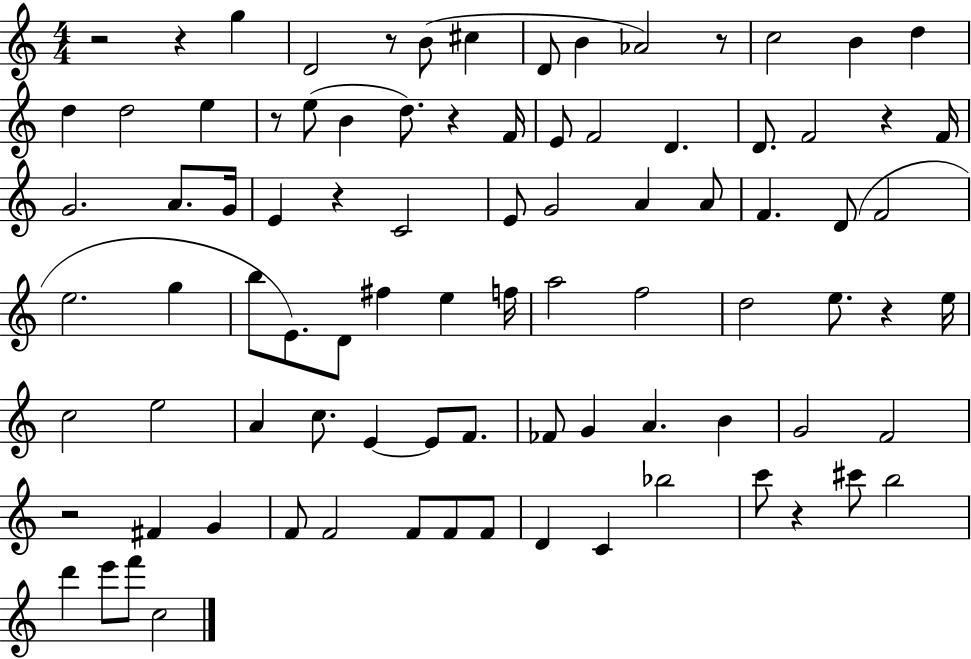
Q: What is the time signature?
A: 4/4